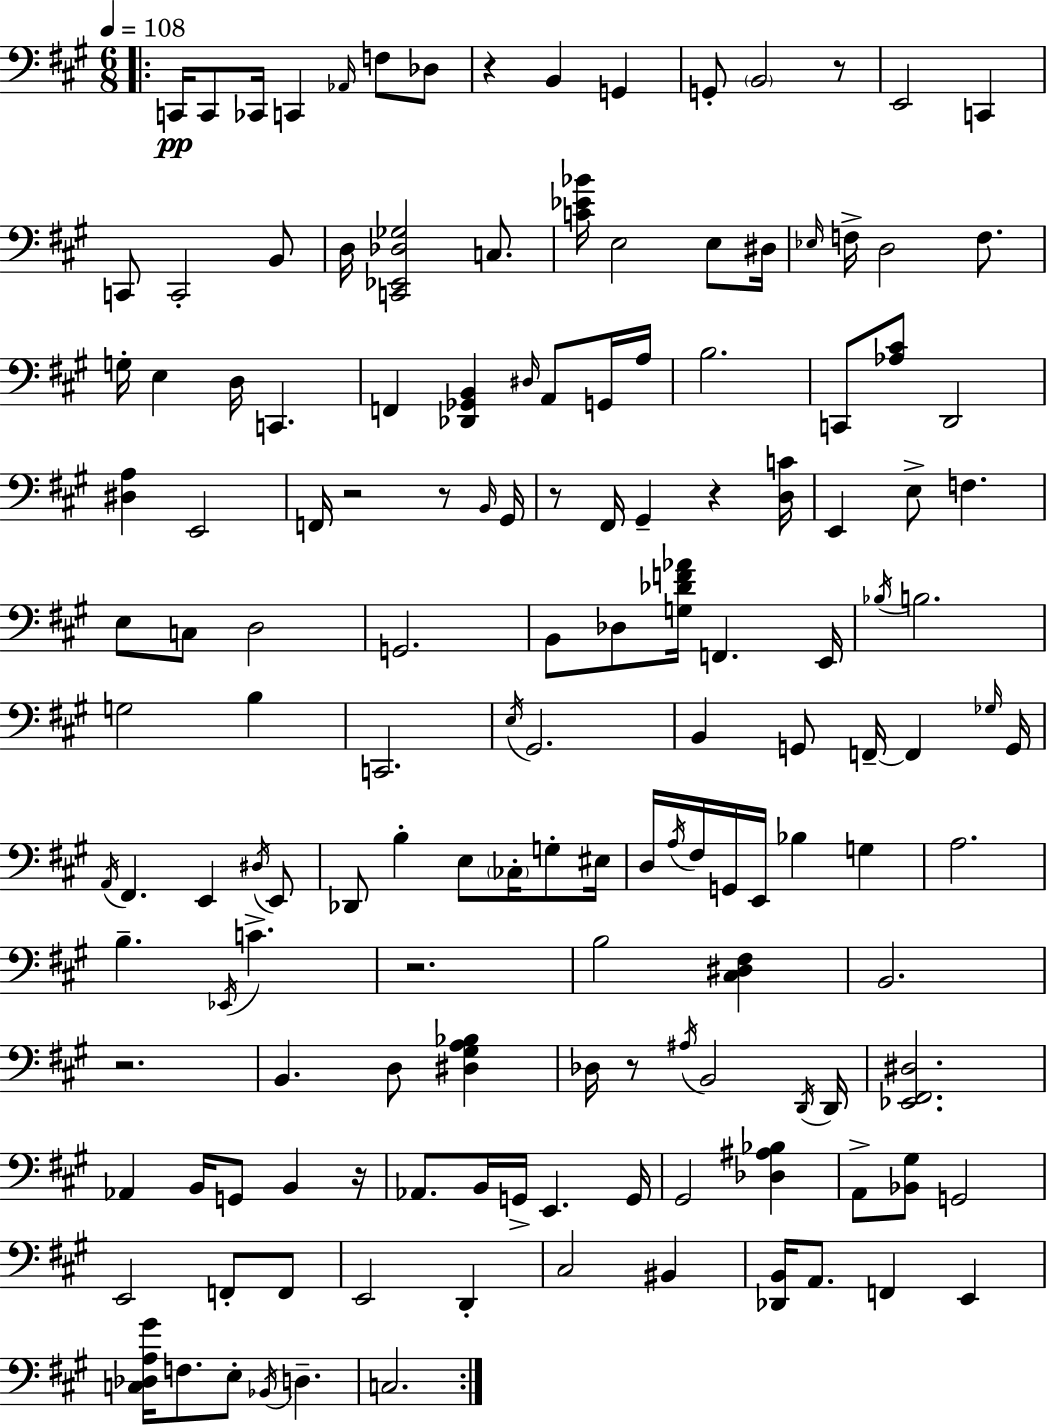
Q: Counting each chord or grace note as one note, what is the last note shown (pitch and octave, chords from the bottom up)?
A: C3